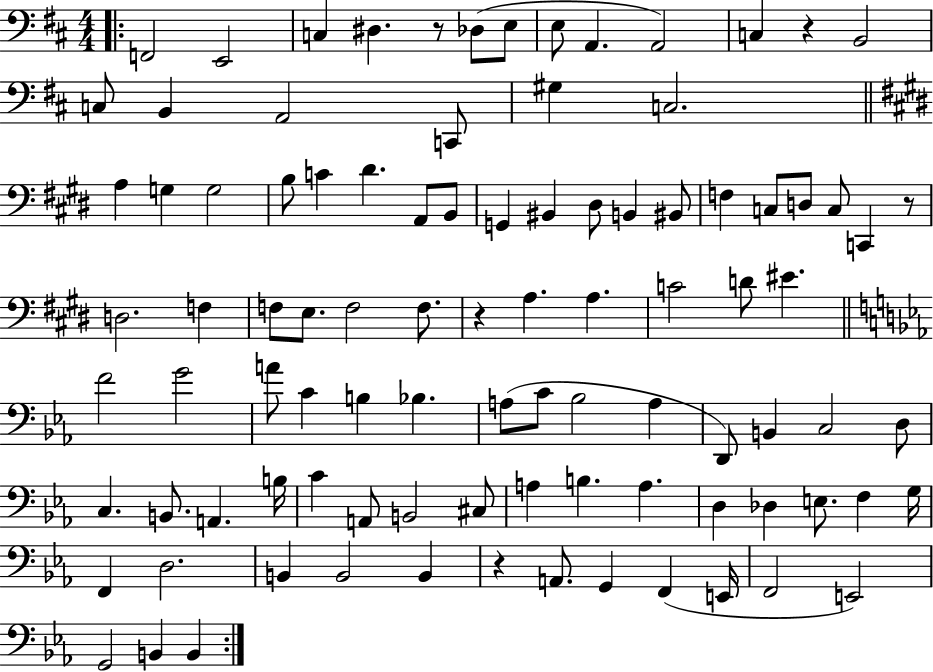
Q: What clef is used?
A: bass